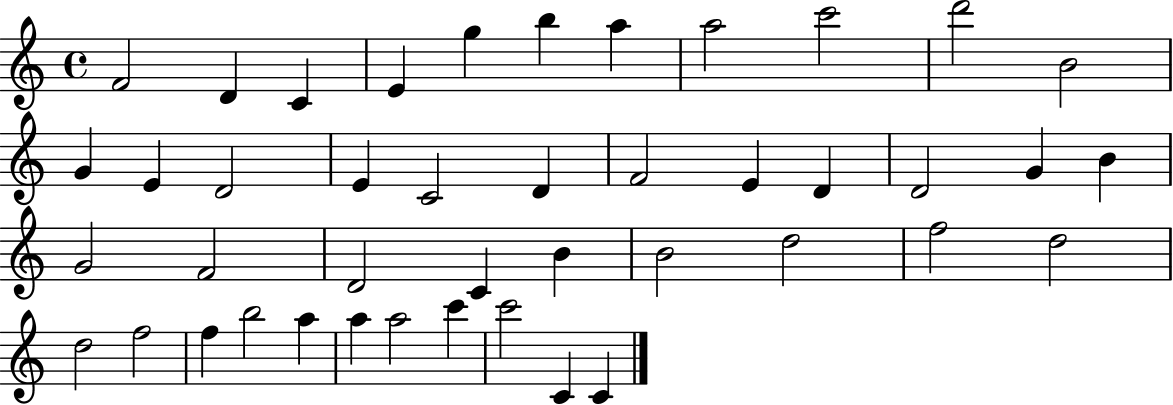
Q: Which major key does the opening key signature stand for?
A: C major